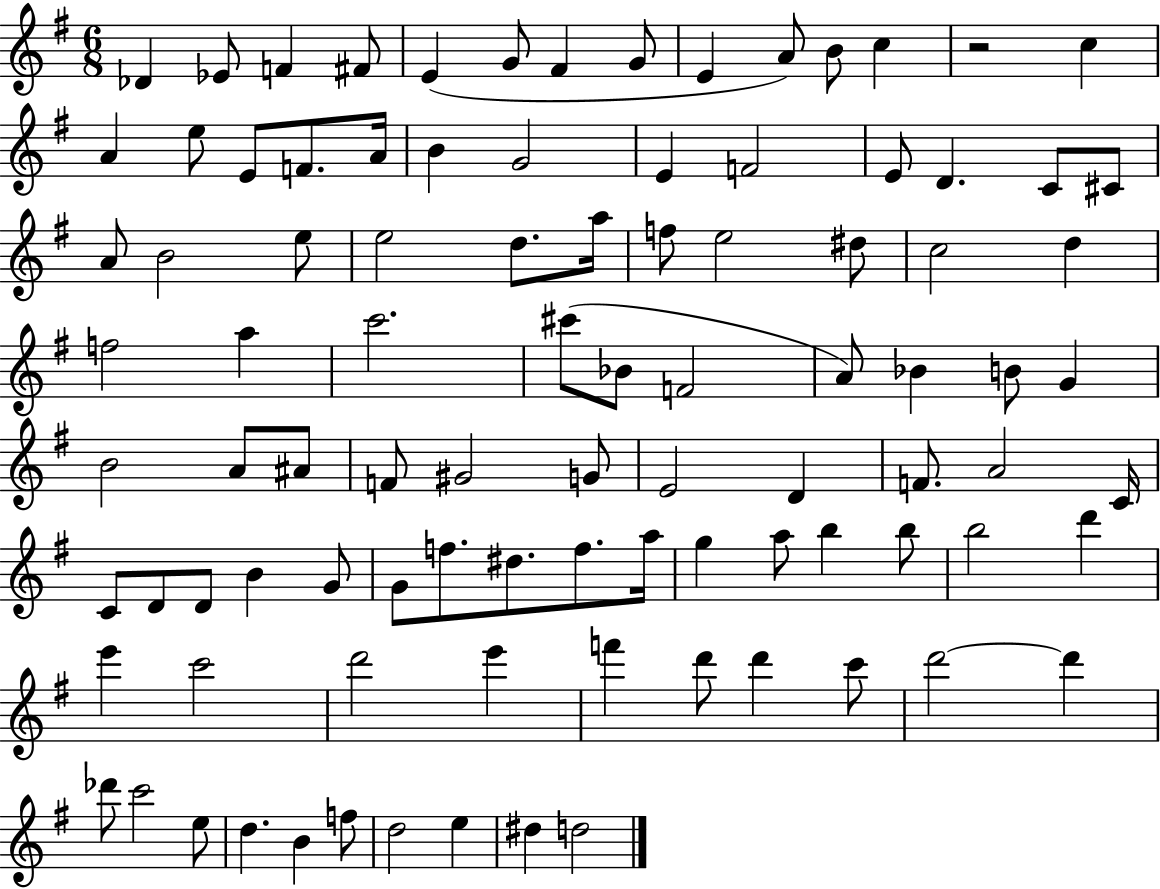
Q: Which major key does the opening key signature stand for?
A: G major